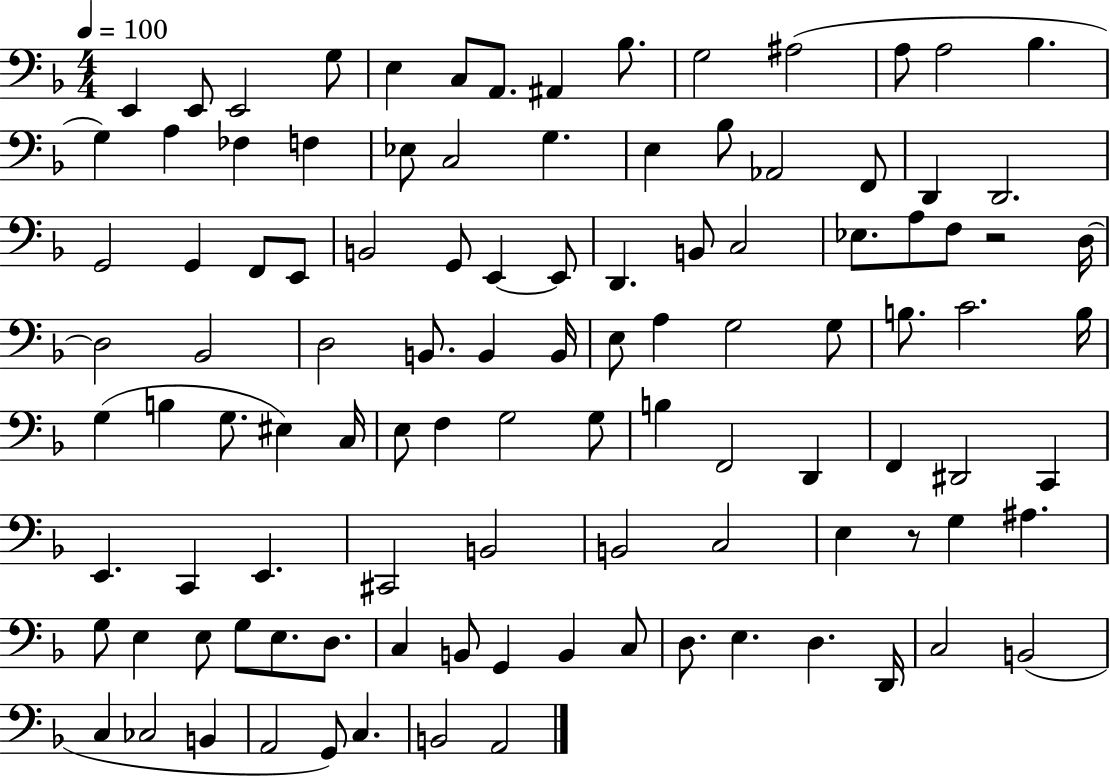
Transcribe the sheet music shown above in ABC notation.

X:1
T:
M:4/4
L:1/8
Q:1/4=100
K:F clef=bass
E,,2 E,, E,,4 G, | E,2 C, A,,3/2 ^A,,2 B,3/2 | G,4 (^A,4 | A, A,4 B,3 |
G,2) A,2 _F,2 =F,2 | _E, C,4 G,3 | E,2 B, _A,,4 F,, | D,,2 D,,6 |
G,,4 G,,2 F,, E,, | =B,,4 G,, E,,2- E,, | D,,3 =B,, C,4 | _E,3/2 A, F, z4 D,/2- |
D,4 B,,4 | D,4 =B,,3/2 =B,,2 =B,,/2 | E, A,2 G,4 G, | =B,3/2 C6 =B,/2 |
(G,2 =B,2 G,3/2 ^E,2) C,/2 | E, F,2 G,4 G, | =B,2 F,,4 D,,2 | F,,2 ^D,,4 C,,2 |
E,,3 C,,2 E,,3 | ^C,,4 =B,,4 | =B,,4 C,4 | E,2 z G,2 ^A,3 |
G, E,2 E, G, E,3/2 D,3/2 | C,2 =B,, G,,2 =B,,2 C, | D,3/2 E,3 D,3 D,,/2 | C,4 (=B,,4 |
C,2 _C,4 =B,,2 | A,,4 G,,) C,3 | =B,,4 A,,4 |]